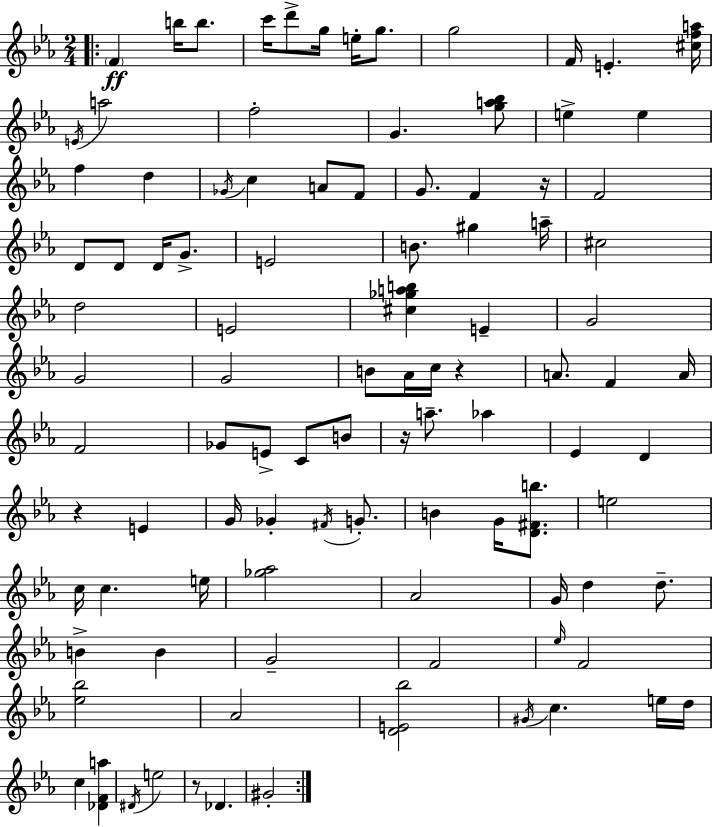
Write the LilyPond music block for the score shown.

{
  \clef treble
  \numericTimeSignature
  \time 2/4
  \key ees \major
  \repeat volta 2 { \bar ".|:" \parenthesize f'4\ff b''16 b''8. | c'''16 d'''8-> g''16 e''16-. g''8. | g''2 | f'16 e'4.-. <cis'' f'' a''>16 | \break \acciaccatura { e'16 } a''2 | f''2-. | g'4. <g'' a'' bes''>8 | e''4-> e''4 | \break f''4 d''4 | \acciaccatura { ges'16 } c''4 a'8 f'8 | g'8. f'4 r16 | f'2 | \break d'8 d'8 d'16 g'8.-> | e'2 | b'8. gis''4 a''16-- | cis''2 | \break d''2 | e'2 | <cis'' ges'' a'' b''>4 e'4-- | g'2 | \break g'2 | g'2 | b'8 aes'16 c''16 r4 | a'8. f'4 a'16 | \break f'2 | ges'8 e'8-> c'8 b'8 | r16 a''8.-- aes''4 | ees'4 d'4 | \break r4 e'4 | g'16 ges'4-. \acciaccatura { fis'16 } g'8.-. | b'4 g'16 <d' fis' b''>8. | e''2 | \break c''16 c''4. e''16 | <ges'' aes''>2 | aes'2 | g'16 d''4 d''8.-- | \break b'4-> b'4 | g'2-- | f'2 | \grace { ees''16 } f'2 | \break <ees'' bes''>2 | aes'2 | <d' e' bes''>2 | \acciaccatura { gis'16 } c''4. e''16 d''16 | \break c''4 <des' f' a''>4 | \acciaccatura { dis'16 } e''2 | r8 des'4. | gis'2-. | \break }
}